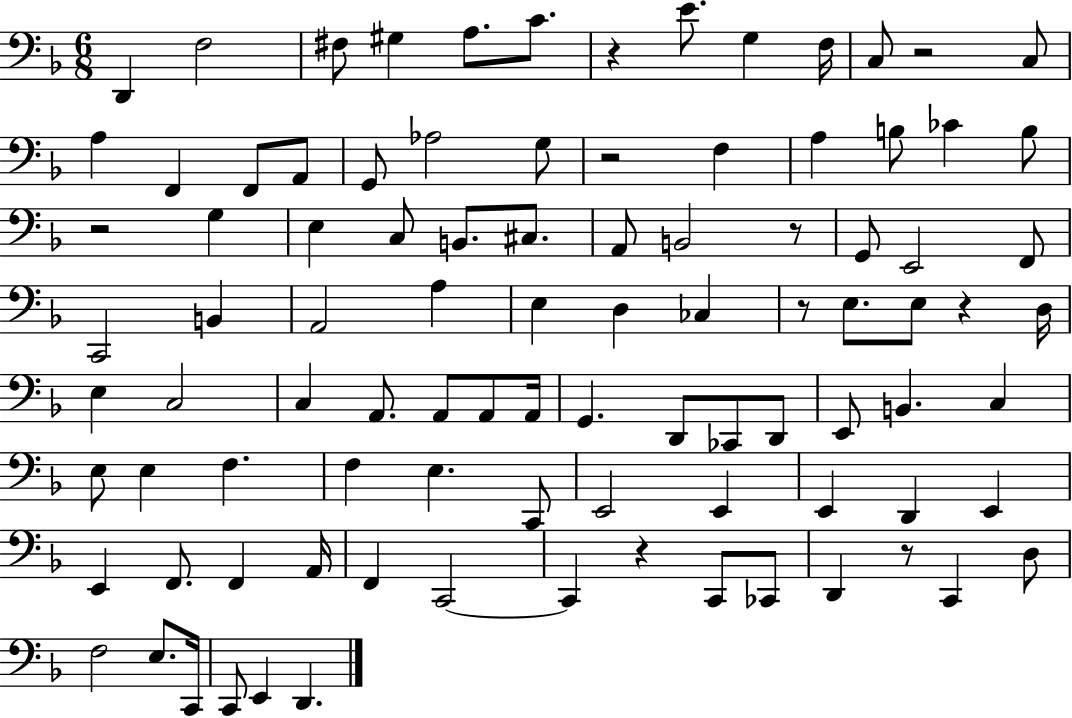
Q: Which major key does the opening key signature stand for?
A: F major